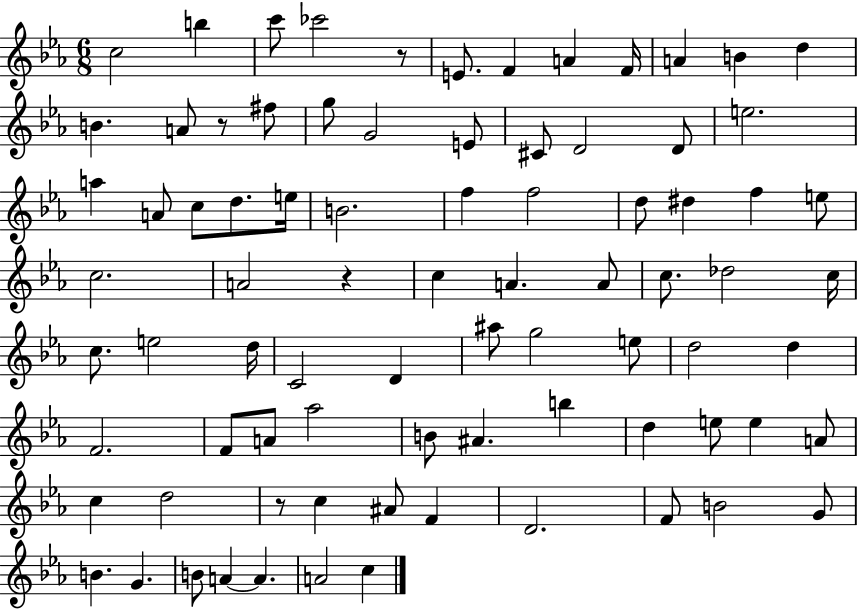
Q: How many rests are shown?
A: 4